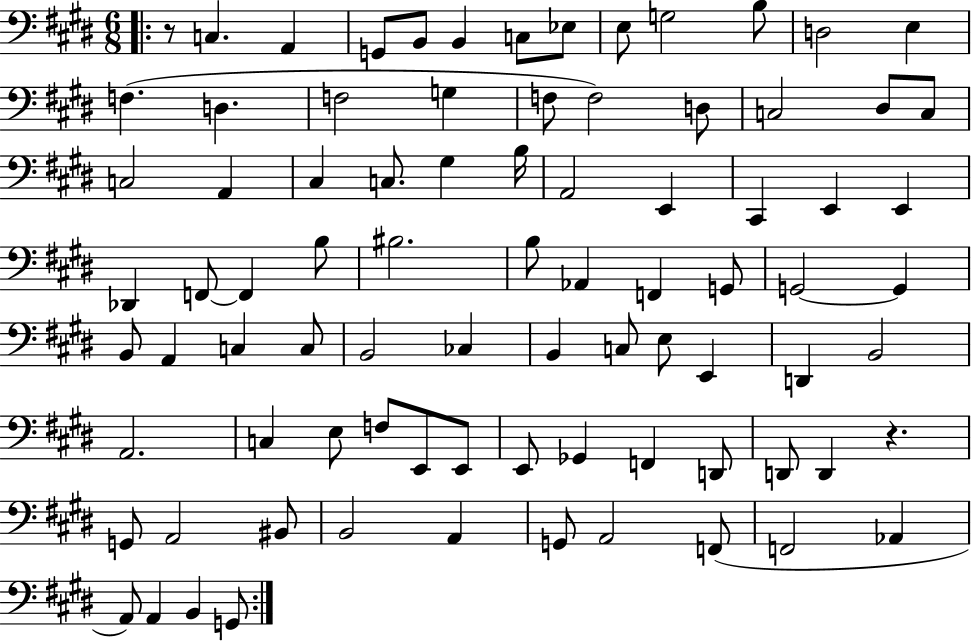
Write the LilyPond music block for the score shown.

{
  \clef bass
  \numericTimeSignature
  \time 6/8
  \key e \major
  \repeat volta 2 { \bar ".|:" r8 c4. a,4 | g,8 b,8 b,4 c8 ees8 | e8 g2 b8 | d2 e4 | \break f4.( d4. | f2 g4 | f8 f2) d8 | c2 dis8 c8 | \break c2 a,4 | cis4 c8. gis4 b16 | a,2 e,4 | cis,4 e,4 e,4 | \break des,4 f,8~ f,4 b8 | bis2. | b8 aes,4 f,4 g,8 | g,2~ g,4 | \break b,8 a,4 c4 c8 | b,2 ces4 | b,4 c8 e8 e,4 | d,4 b,2 | \break a,2. | c4 e8 f8 e,8 e,8 | e,8 ges,4 f,4 d,8 | d,8 d,4 r4. | \break g,8 a,2 bis,8 | b,2 a,4 | g,8 a,2 f,8( | f,2 aes,4 | \break a,8) a,4 b,4 g,8 | }
}